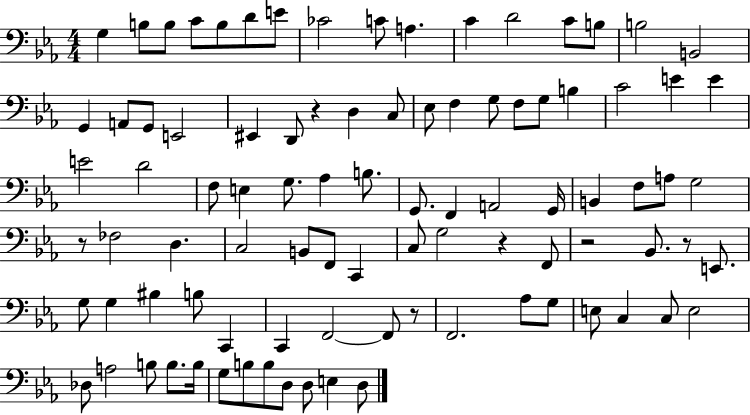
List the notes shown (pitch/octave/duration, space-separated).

G3/q B3/e B3/e C4/e B3/e D4/e E4/e Cb4/h C4/e A3/q. C4/q D4/h C4/e B3/e B3/h B2/h G2/q A2/e G2/e E2/h E#2/q D2/e R/q D3/q C3/e Eb3/e F3/q G3/e F3/e G3/e B3/q C4/h E4/q E4/q E4/h D4/h F3/e E3/q G3/e. Ab3/q B3/e. G2/e. F2/q A2/h G2/s B2/q F3/e A3/e G3/h R/e Fb3/h D3/q. C3/h B2/e F2/e C2/q C3/e G3/h R/q F2/e R/h Bb2/e. R/e E2/e. G3/e G3/q B#3/q B3/e C2/q C2/q F2/h F2/e R/e F2/h. Ab3/e G3/e E3/e C3/q C3/e E3/h Db3/e A3/h B3/e B3/e. B3/s G3/e B3/e B3/e D3/e D3/e E3/q D3/e